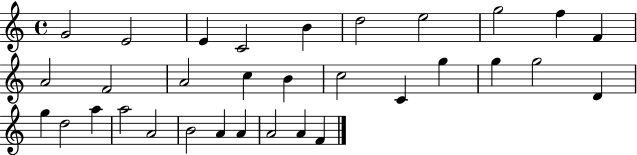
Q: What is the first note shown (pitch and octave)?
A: G4